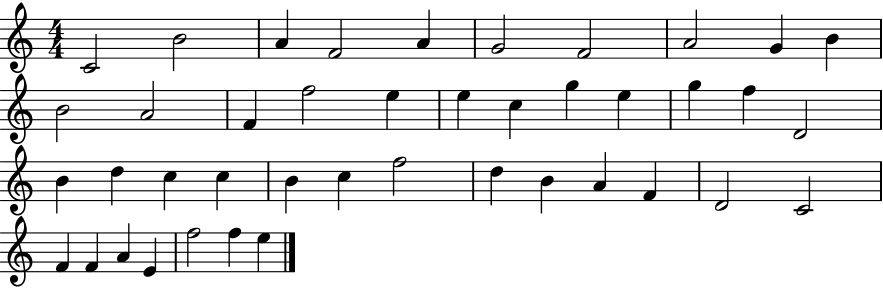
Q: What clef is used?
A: treble